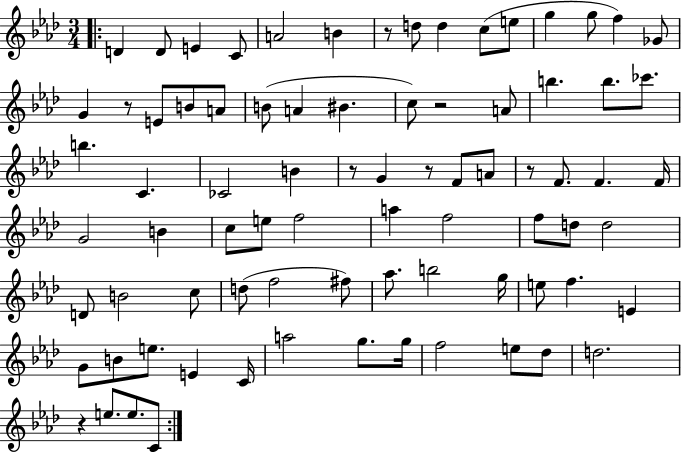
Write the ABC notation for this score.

X:1
T:
M:3/4
L:1/8
K:Ab
|: =D2 =D =E2 C | =A4 =B2 | z =d =d2 (c =e | g2 g f2) _G |
G2 z =E =B =A | (=B =A2 ^B3 | c) z4 =A | =b3 =b3/2 _c'3/2 |
=b3 C3 | _C4 =B2 | z G2 z F =A | z F3/2 F3 F/2 |
G4 =B2 | c =e f4 | =a2 f4 | f =d =d4 |
=D =B4 c | (=d f4 ^f) | a3/2 =b4 g/2 | =e f3 =E2 |
G =B =e3/2 =E2 C/2 | =a4 g3/2 g/2 | f4 =e d | =d6 |
z2 =e3/2 =e3/2 C :|